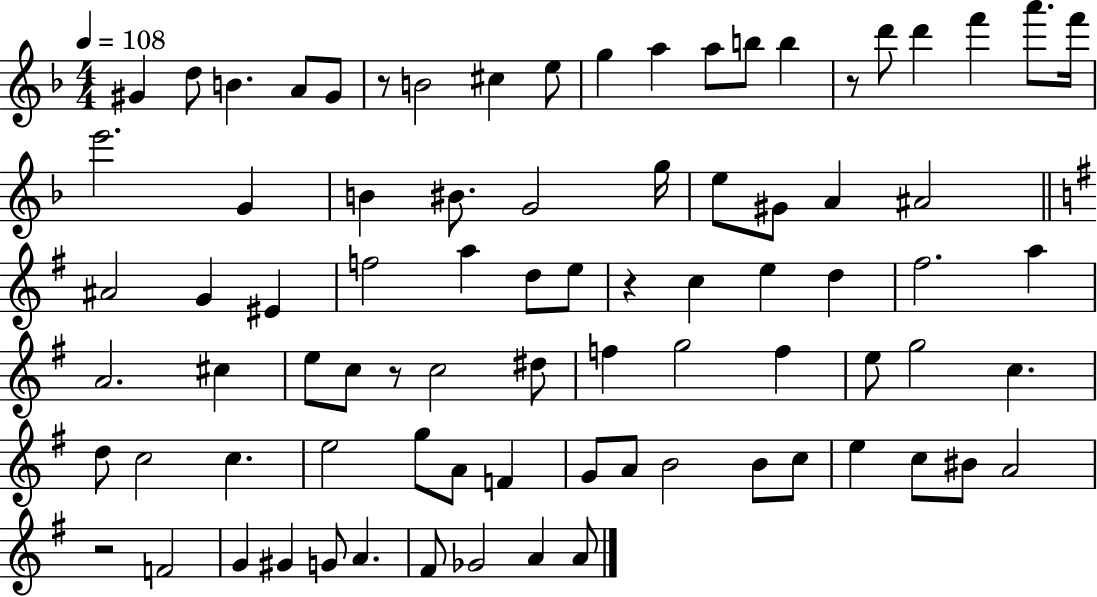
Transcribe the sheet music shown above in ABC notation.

X:1
T:
M:4/4
L:1/8
Q:1/4=108
K:F
^G2 d =B3 A ^G | z =B4 ^c2 e | g2 a2 a =b =b2 | z d' d'2 f'2 a'3/2 f'/2 |
e'6 G2 | =B2 ^B3/2 G4 g/2 | e ^G A2 ^A4 ||
K:G
^A4 G2 ^E2 | =f4 a2 d e | z2 c2 e2 d2 | f6 a2 |
A6 ^c2 | e c z c4 ^d | =f2 g4 =f2 | e g4 c3 |
d c4 c3 | e4 g A =F2 | G A B4 B c | e2 c ^B A4 |
z4 =F4 | G2 ^G2 =G A3 | F _G4 A2 A |]